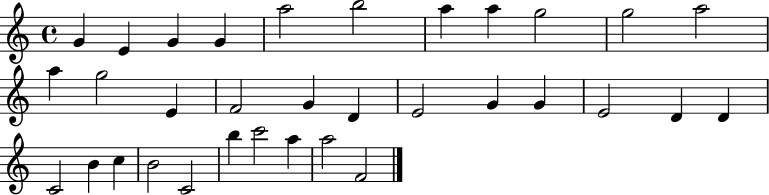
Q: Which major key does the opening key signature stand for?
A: C major